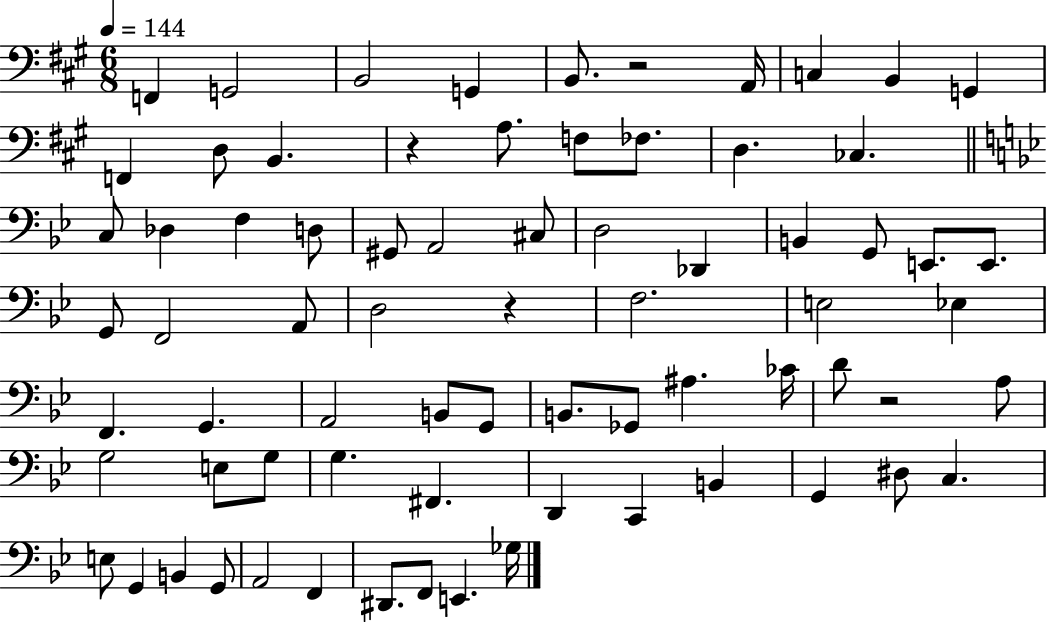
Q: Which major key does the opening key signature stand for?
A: A major